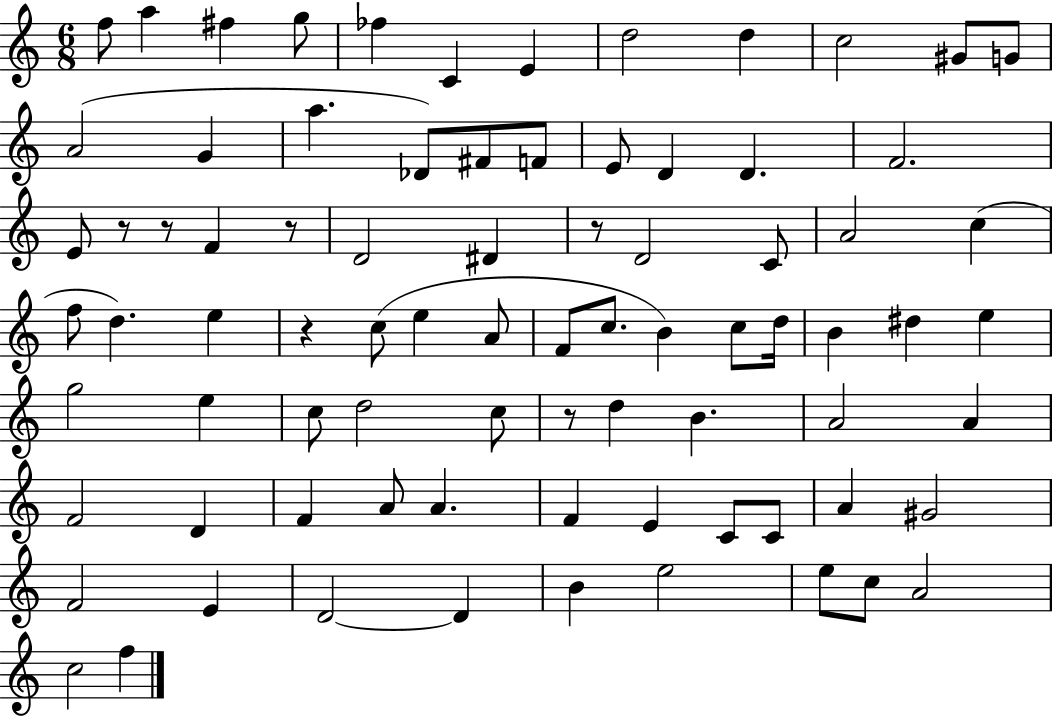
F5/e A5/q F#5/q G5/e Fb5/q C4/q E4/q D5/h D5/q C5/h G#4/e G4/e A4/h G4/q A5/q. Db4/e F#4/e F4/e E4/e D4/q D4/q. F4/h. E4/e R/e R/e F4/q R/e D4/h D#4/q R/e D4/h C4/e A4/h C5/q F5/e D5/q. E5/q R/q C5/e E5/q A4/e F4/e C5/e. B4/q C5/e D5/s B4/q D#5/q E5/q G5/h E5/q C5/e D5/h C5/e R/e D5/q B4/q. A4/h A4/q F4/h D4/q F4/q A4/e A4/q. F4/q E4/q C4/e C4/e A4/q G#4/h F4/h E4/q D4/h D4/q B4/q E5/h E5/e C5/e A4/h C5/h F5/q